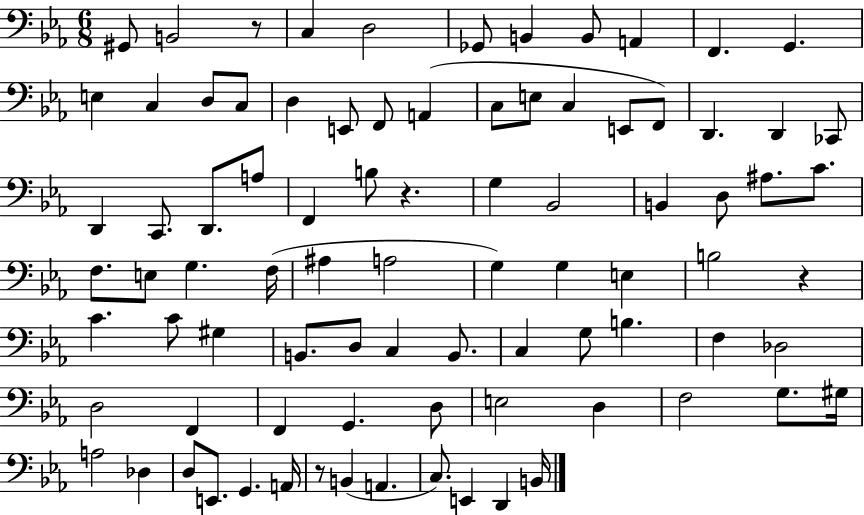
{
  \clef bass
  \numericTimeSignature
  \time 6/8
  \key ees \major
  gis,8 b,2 r8 | c4 d2 | ges,8 b,4 b,8 a,4 | f,4. g,4. | \break e4 c4 d8 c8 | d4 e,8 f,8 a,4( | c8 e8 c4 e,8 f,8) | d,4. d,4 ces,8 | \break d,4 c,8. d,8. a8 | f,4 b8 r4. | g4 bes,2 | b,4 d8 ais8. c'8. | \break f8. e8 g4. f16( | ais4 a2 | g4) g4 e4 | b2 r4 | \break c'4. c'8 gis4 | b,8. d8 c4 b,8. | c4 g8 b4. | f4 des2 | \break d2 f,4 | f,4 g,4. d8 | e2 d4 | f2 g8. gis16 | \break a2 des4 | d8 e,8. g,4. a,16 | r8 b,4( a,4. | c8.) e,4 d,4 b,16 | \break \bar "|."
}